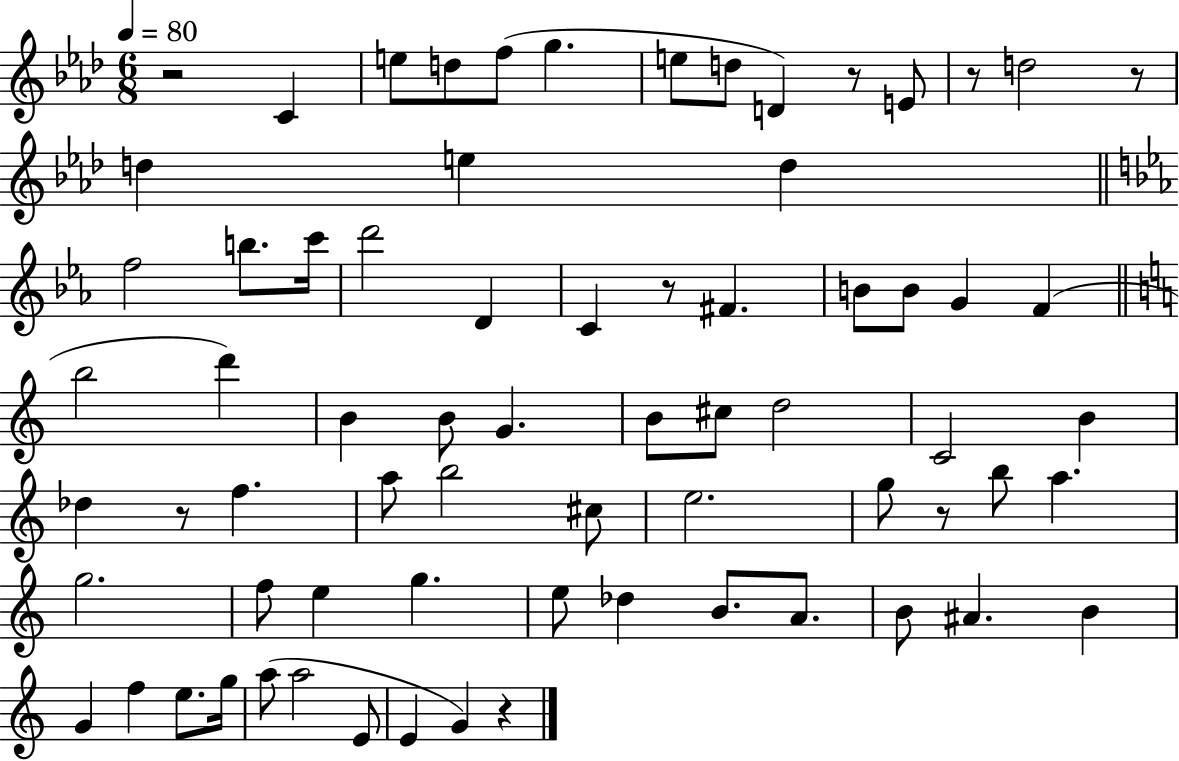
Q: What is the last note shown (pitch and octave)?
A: G4